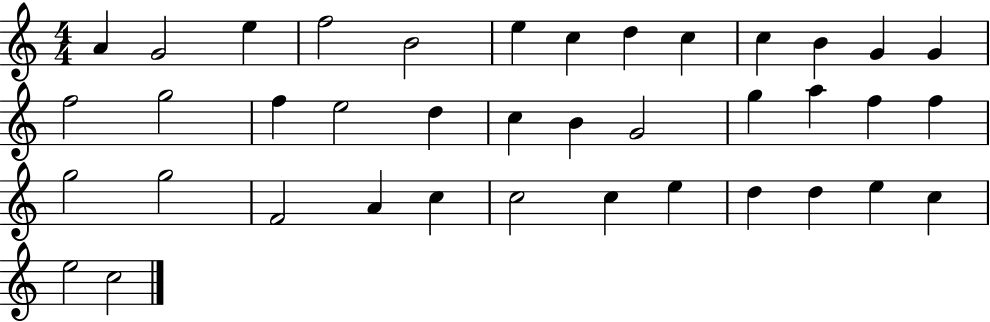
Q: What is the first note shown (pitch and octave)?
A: A4